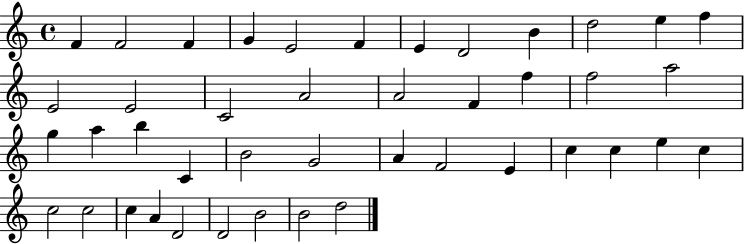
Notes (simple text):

F4/q F4/h F4/q G4/q E4/h F4/q E4/q D4/h B4/q D5/h E5/q F5/q E4/h E4/h C4/h A4/h A4/h F4/q F5/q F5/h A5/h G5/q A5/q B5/q C4/q B4/h G4/h A4/q F4/h E4/q C5/q C5/q E5/q C5/q C5/h C5/h C5/q A4/q D4/h D4/h B4/h B4/h D5/h